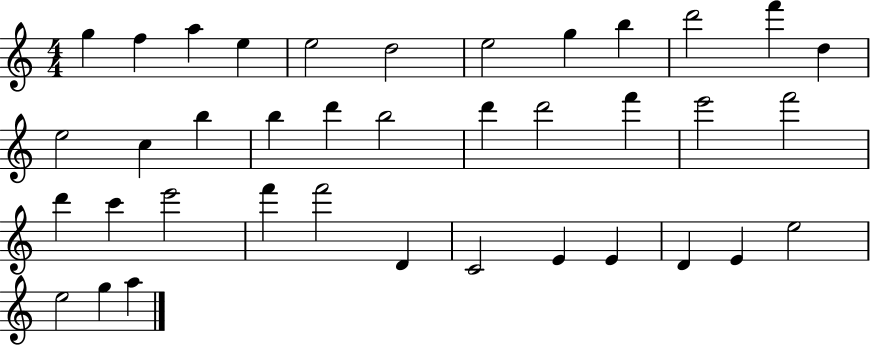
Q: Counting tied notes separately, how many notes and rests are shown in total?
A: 38